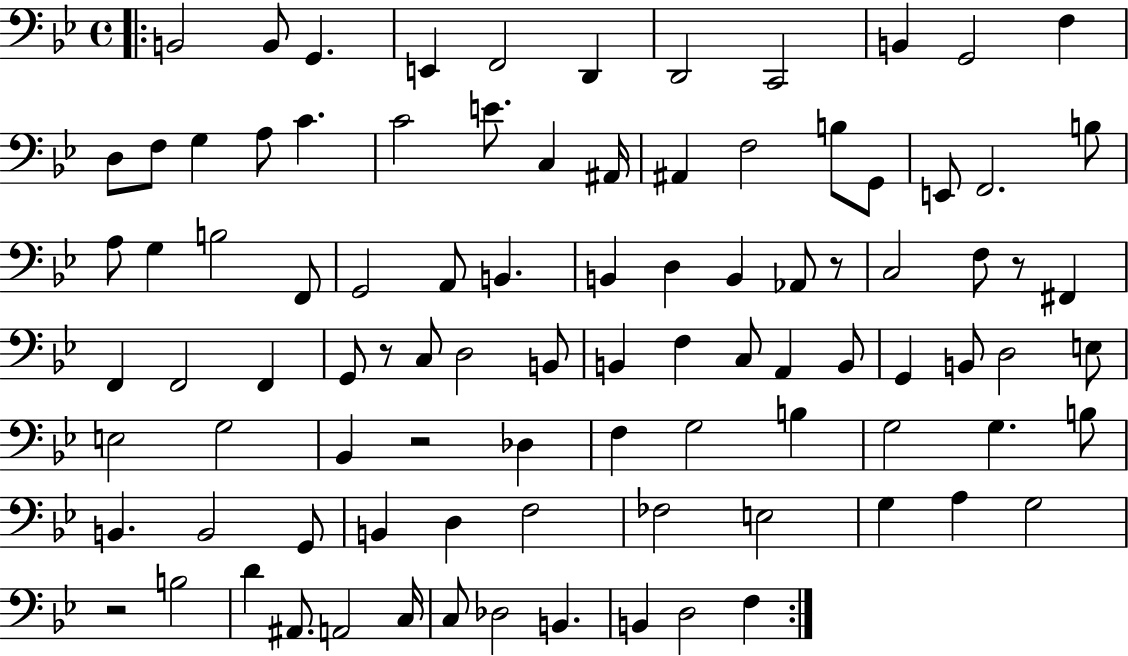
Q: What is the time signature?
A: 4/4